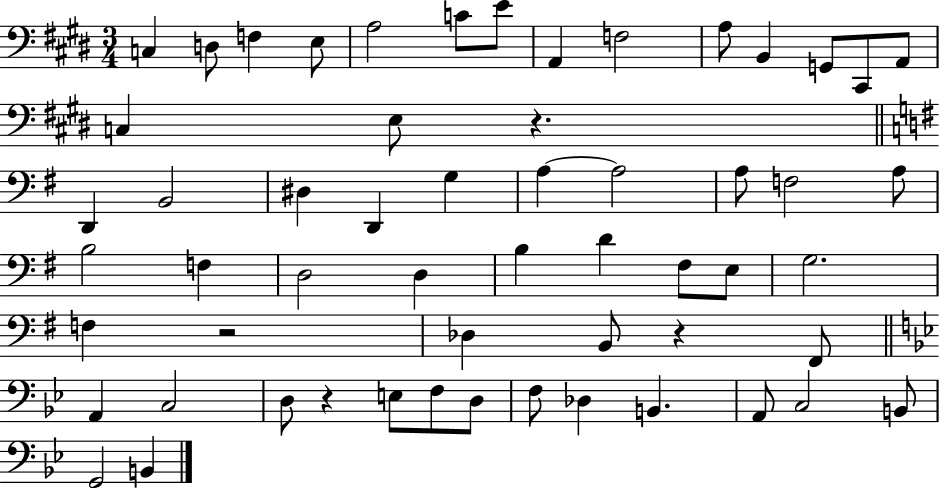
C3/q D3/e F3/q E3/e A3/h C4/e E4/e A2/q F3/h A3/e B2/q G2/e C#2/e A2/e C3/q E3/e R/q. D2/q B2/h D#3/q D2/q G3/q A3/q A3/h A3/e F3/h A3/e B3/h F3/q D3/h D3/q B3/q D4/q F#3/e E3/e G3/h. F3/q R/h Db3/q B2/e R/q F#2/e A2/q C3/h D3/e R/q E3/e F3/e D3/e F3/e Db3/q B2/q. A2/e C3/h B2/e G2/h B2/q